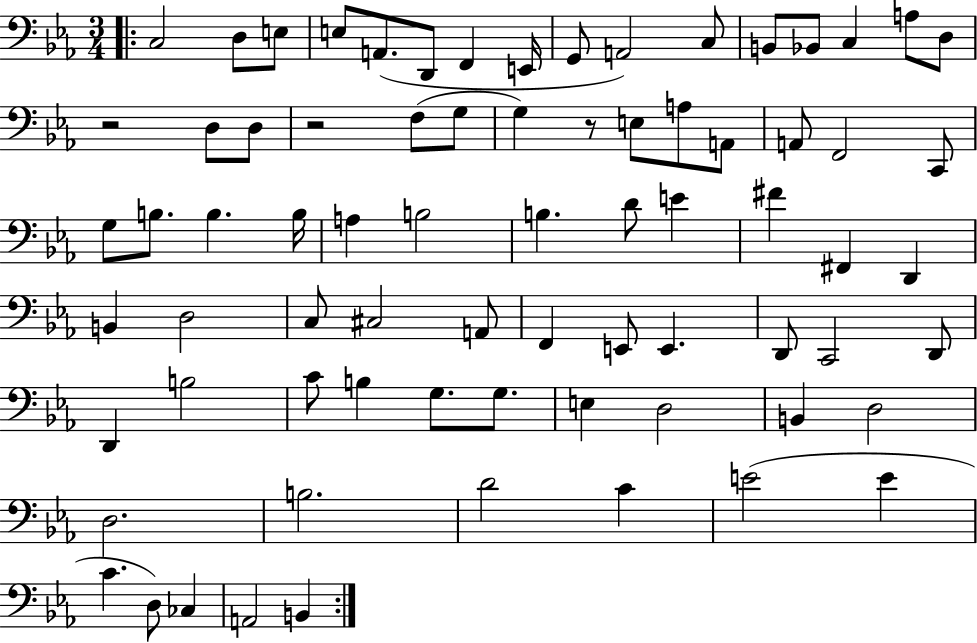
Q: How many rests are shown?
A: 3